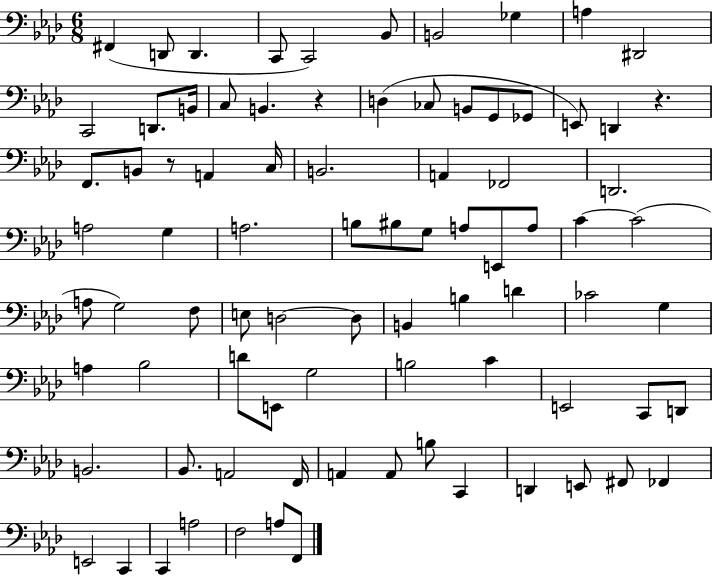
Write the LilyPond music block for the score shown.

{
  \clef bass
  \numericTimeSignature
  \time 6/8
  \key aes \major
  fis,4( d,8 d,4. | c,8 c,2) bes,8 | b,2 ges4 | a4 dis,2 | \break c,2 d,8. b,16 | c8 b,4. r4 | d4( ces8 b,8 g,8 ges,8 | e,8) d,4 r4. | \break f,8. b,8 r8 a,4 c16 | b,2. | a,4 fes,2 | d,2. | \break a2 g4 | a2. | b8 bis8 g8 a8 e,8 a8 | c'4~ c'2( | \break a8 g2) f8 | e8 d2~ d8 | b,4 b4 d'4 | ces'2 g4 | \break a4 bes2 | d'8 e,8 g2 | b2 c'4 | e,2 c,8 d,8 | \break b,2. | bes,8. a,2 f,16 | a,4 a,8 b8 c,4 | d,4 e,8 fis,8 fes,4 | \break e,2 c,4 | c,4 a2 | f2 a8 f,8 | \bar "|."
}